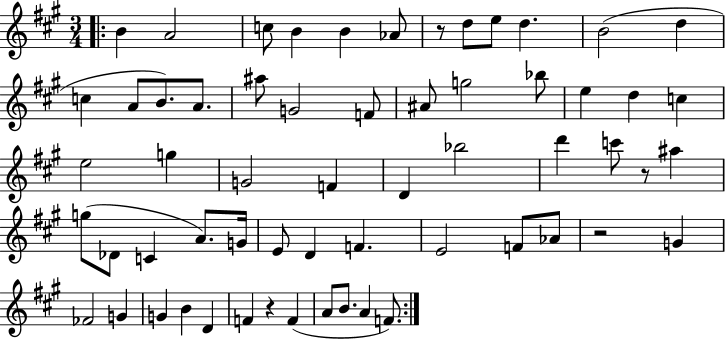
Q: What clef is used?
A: treble